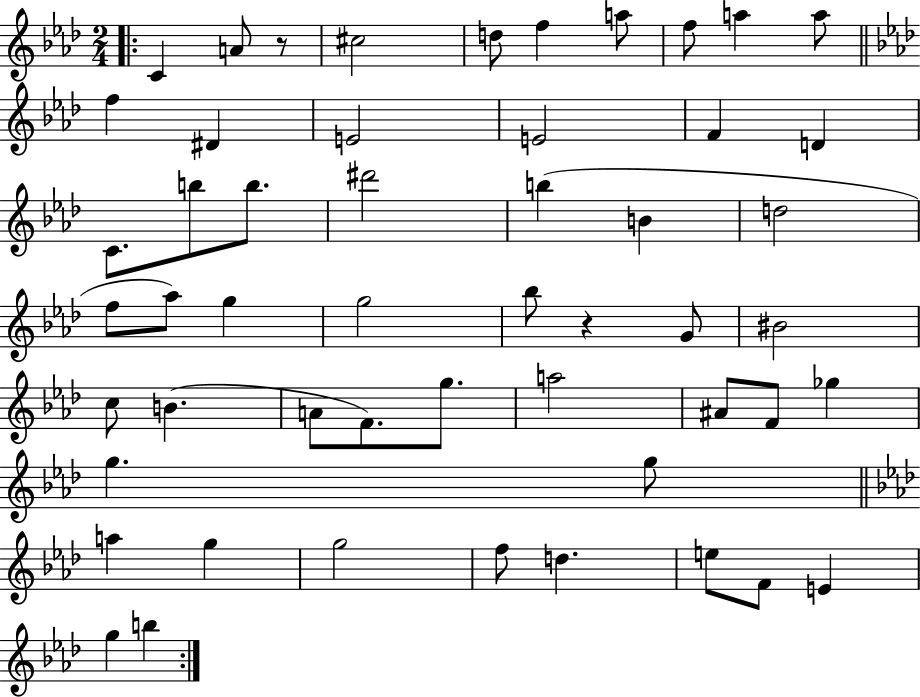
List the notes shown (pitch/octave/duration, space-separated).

C4/q A4/e R/e C#5/h D5/e F5/q A5/e F5/e A5/q A5/e F5/q D#4/q E4/h E4/h F4/q D4/q C4/e. B5/e B5/e. D#6/h B5/q B4/q D5/h F5/e Ab5/e G5/q G5/h Bb5/e R/q G4/e B#4/h C5/e B4/q. A4/e F4/e. G5/e. A5/h A#4/e F4/e Gb5/q G5/q. G5/e A5/q G5/q G5/h F5/e D5/q. E5/e F4/e E4/q G5/q B5/q